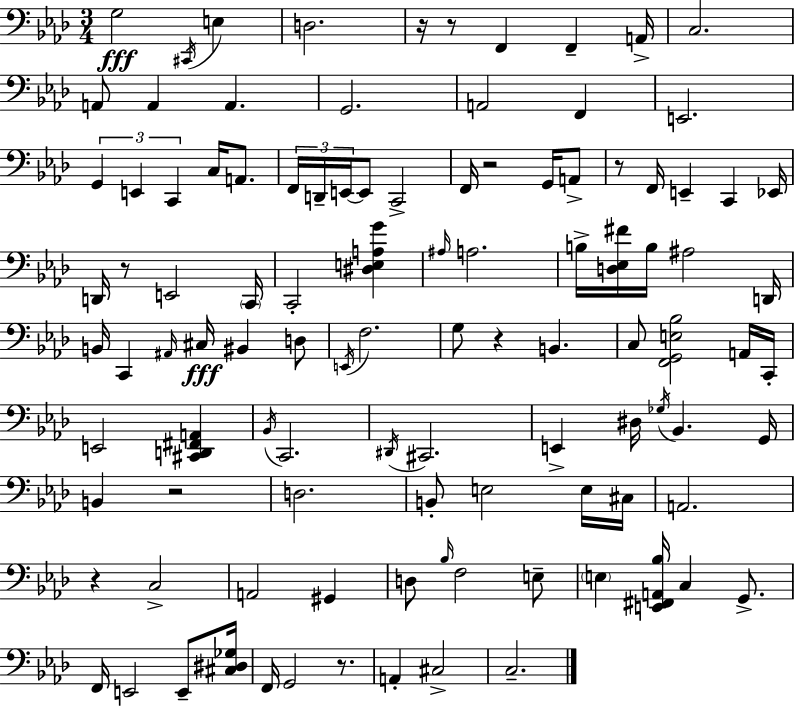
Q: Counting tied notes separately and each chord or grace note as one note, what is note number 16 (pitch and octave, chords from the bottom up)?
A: G2